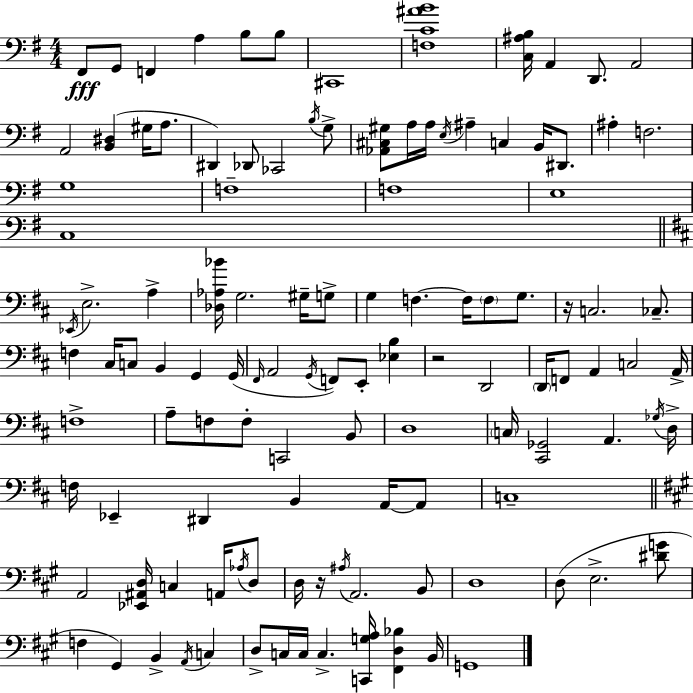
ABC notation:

X:1
T:
M:4/4
L:1/8
K:Em clef=bass
!fff!F,, G,, =F,,2 A,2 B, B, | ^C,,8 | [=F,C^AB]8 | [C,^A,B,]/2 =A,,2 D,,3/2 =A,,4 |
A,,4 ([B,,^D,]2 ^G,/2 A,3/2 | ^D,,2) _D,, _C,,4 {/B,/2} !accent!G, | [_A,,^C,^G,] =A,/2 =A,/2 {/E,/2} !tenuto!^A,2 =C,2 B,,/2 ^D,,3/2 | .^A,2 =F,6 |
G,8 | !tenuto!=F,8 | =F,8 | E,8 |
C,8 ||
K:D clef=bass
{/_E,,/2} !accent!=E,6 !accent!A,2 | [_D,_A,_B]/2 G,6 !tenuto!^G,/2 !accent!=G, | G,2 =F,3- =F,/2 =F, G,3/2 | z/2 =C,6 !tenuto!_C,3/2 |
=F,2 C,/2 =C, B,,2 G,,2 (G,,/2 | {F,,/2} A,,4 {/G,,/2} =F,,) .E,, [_E,B,]2 | z4 D,,4 | D,,/2 =F,, A,,2 =C,4 !accent!A,,/2 |
!accent!=F,8 | !tenuto!A, =F, .=F, =C,,4 B,, | D,8 | =C,/2 [^C,,_G,,]4 A,,3 {/_G,/2} !accent!D,/2 |
=F,/2 !tenuto!_E,,2 ^D,,2 B,,2 A,,/2- A,, | !tenuto!=C,8 ||
K:A clef=bass
A,,4 [_E,,^A,,D,]/2 =C,2 =A,,/2 {/_A,/2} D, | D,/2 z/2 {/^A,/2} =A,,6 B,, | D,8 | (D, !accent!E,6 [^D=G] |
=F,2 G,,2) !accent!B,,2 {/A,,/2} =C,2 | !accent!D, =C,/2 =C,/2 !accent!=C,3 [=C,,=G,A,]/2 [F,,D,_B,]2 =B,,/2 | =G,,8 |]